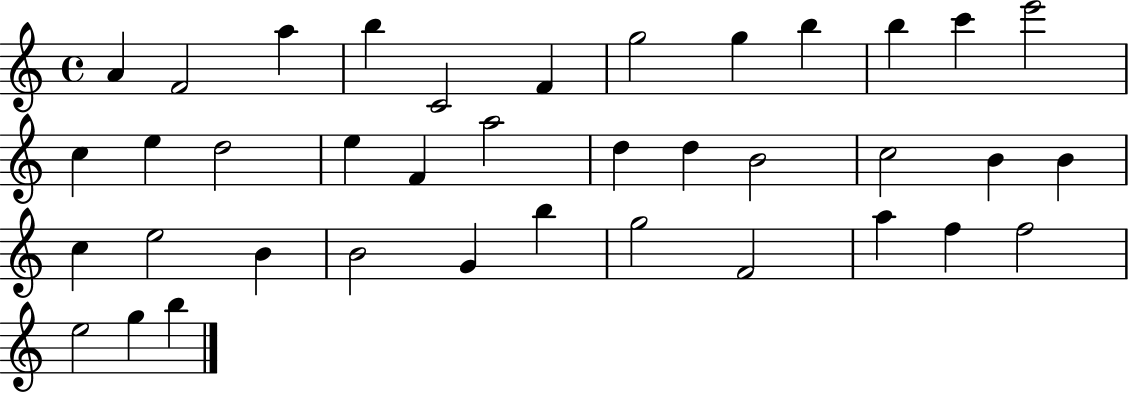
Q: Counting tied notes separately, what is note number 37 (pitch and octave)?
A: G5